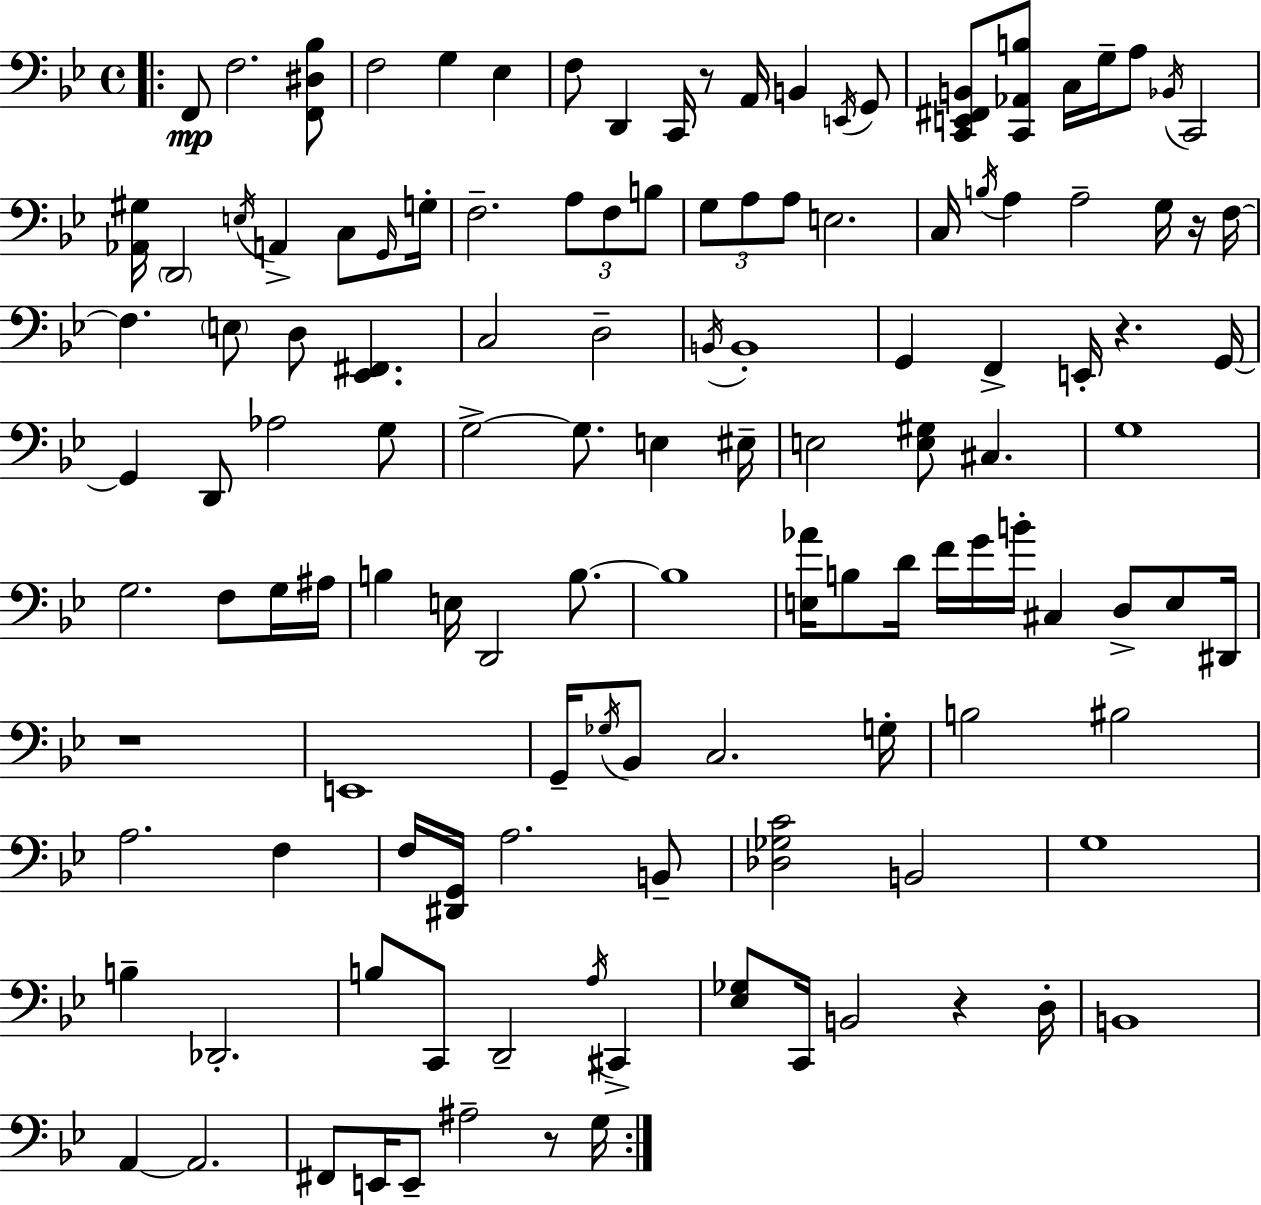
X:1
T:
M:C
L:1/8
K:Bb clef=bass
|: !mp!F,, F,6 [F,,^D,B,] | F,4 G,2 E,2 | F, D,,2 C,,/2 z A,,/2 =B,,2 {/=E,,/2} G,, | [C,,=E,,^F,,=B,,] [C,,_A,,=B,] C,/2 !tenuto!G,/2 =A, {/_B,,/2} C,,4 |
[_A,,^G,]/2 D,,4 {/=E,/2} !accent!=A,,2 C, {=G,,/2} .=G,/2 | !tenuto!F,6 (3A, F, =B, | (3G, A, A, =E,6 | C,/2 {/=B,/2} A,2 !tenuto!A,4 G,/2 z/2 F,/2- |
F,3 =E, D, [_E,,^F,,]3 | C,4 !tenuto!D,4 | {/=B,,/2} .=B,,8 | G,,2 !accent!F,,2 .=E,,/2 z3 G,,/2- |
G,,2 D,, _A,4 G, | !accent!G,4- G,3/2 =E,2 !tenuto!^E,/2 | =E,4 [=E,^G,] ^C,3 | G,8 |
G,6 F, G,/2 ^A,/2 | =B,2 =E,/2 D,,4 =B,3/2- | =B,8 | [=E,_A]/2 =B, D/2 F/2 G/2 .=B/2 ^C,2 !accent!D, =E, ^D,,/2 |
z8 | =E,,8 | !tenuto!G,,/2 {/_G,/2} B,, C,6 .=G,/2 | =B,4 ^B,4 |
A,6 F,2 | F,/2 [^D,,G,,]/2 A,6 !tenuto!=B,, | [_D,_G,C]4 =B,,4 | G,8 |
!tenuto!=B,2 ._D,,6 | =B, C,, !tenuto!D,,4 {/A,/2} !accent!^C,,2 | [E,_G,] C,,/2 =B,,4 z2 .D,/2 | =B,,8 |
A,,2- A,,6 | ^F,, =E,,/2 !tenuto!=E,, !tenuto!^A,4 z G,/2 :|